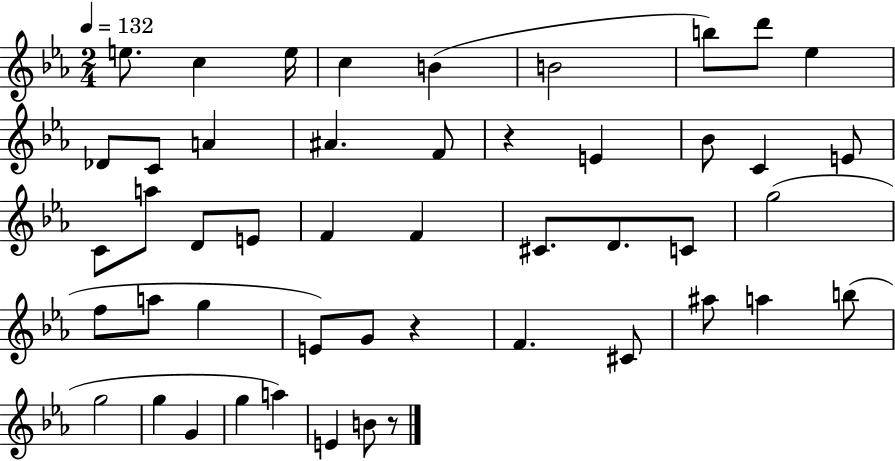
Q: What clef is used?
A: treble